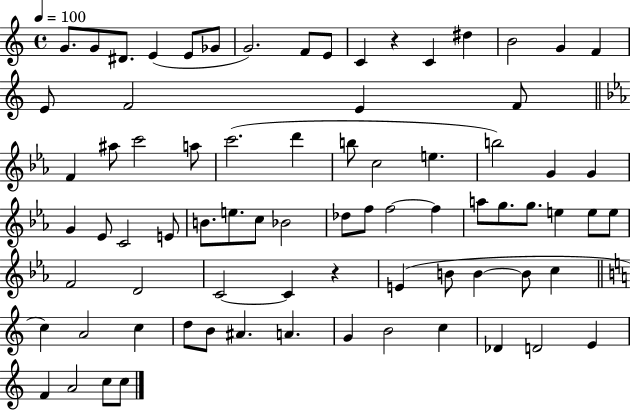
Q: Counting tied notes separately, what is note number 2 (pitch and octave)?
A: G4